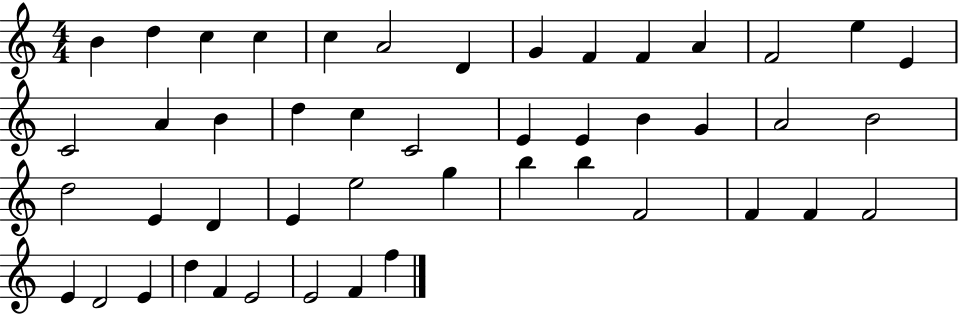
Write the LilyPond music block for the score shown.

{
  \clef treble
  \numericTimeSignature
  \time 4/4
  \key c \major
  b'4 d''4 c''4 c''4 | c''4 a'2 d'4 | g'4 f'4 f'4 a'4 | f'2 e''4 e'4 | \break c'2 a'4 b'4 | d''4 c''4 c'2 | e'4 e'4 b'4 g'4 | a'2 b'2 | \break d''2 e'4 d'4 | e'4 e''2 g''4 | b''4 b''4 f'2 | f'4 f'4 f'2 | \break e'4 d'2 e'4 | d''4 f'4 e'2 | e'2 f'4 f''4 | \bar "|."
}